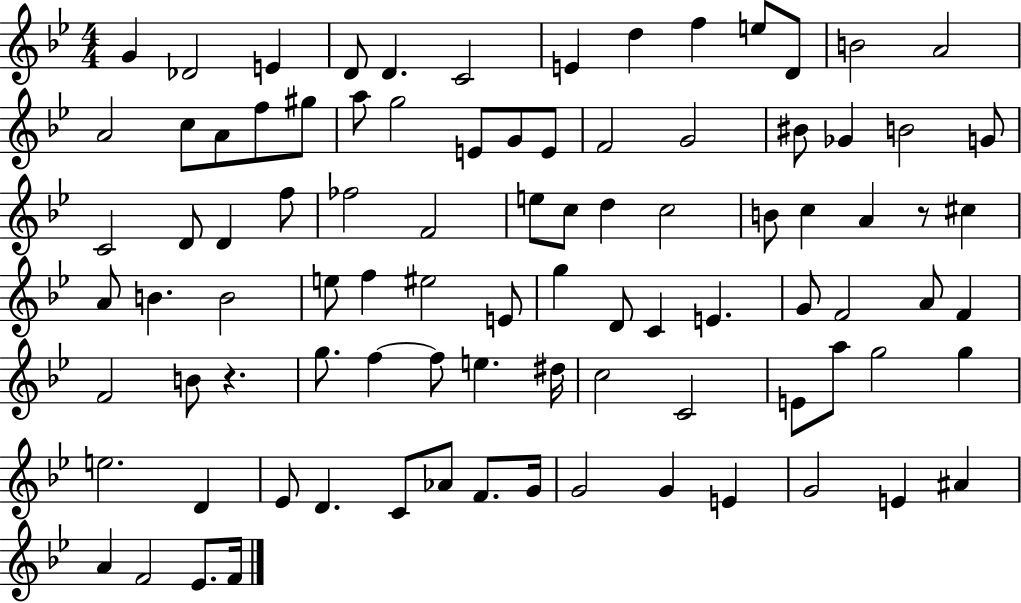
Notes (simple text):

G4/q Db4/h E4/q D4/e D4/q. C4/h E4/q D5/q F5/q E5/e D4/e B4/h A4/h A4/h C5/e A4/e F5/e G#5/e A5/e G5/h E4/e G4/e E4/e F4/h G4/h B#4/e Gb4/q B4/h G4/e C4/h D4/e D4/q F5/e Fb5/h F4/h E5/e C5/e D5/q C5/h B4/e C5/q A4/q R/e C#5/q A4/e B4/q. B4/h E5/e F5/q E#5/h E4/e G5/q D4/e C4/q E4/q. G4/e F4/h A4/e F4/q F4/h B4/e R/q. G5/e. F5/q F5/e E5/q. D#5/s C5/h C4/h E4/e A5/e G5/h G5/q E5/h. D4/q Eb4/e D4/q. C4/e Ab4/e F4/e. G4/s G4/h G4/q E4/q G4/h E4/q A#4/q A4/q F4/h Eb4/e. F4/s